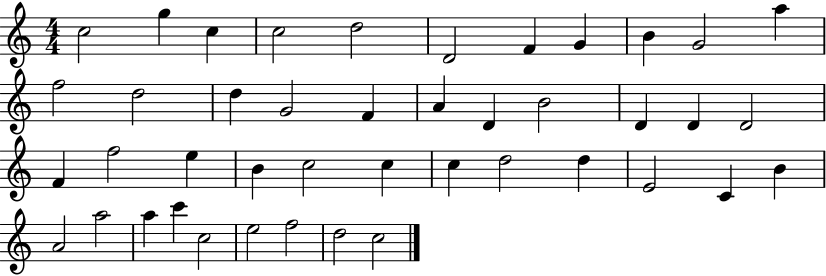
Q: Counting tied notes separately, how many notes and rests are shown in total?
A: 43